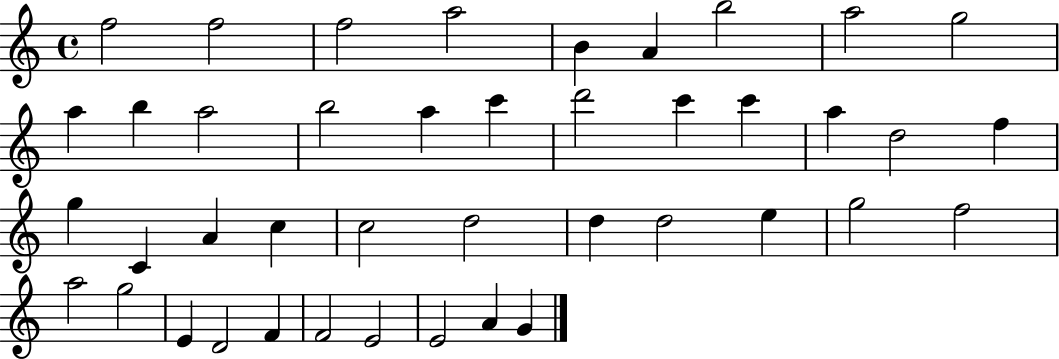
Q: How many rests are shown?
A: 0